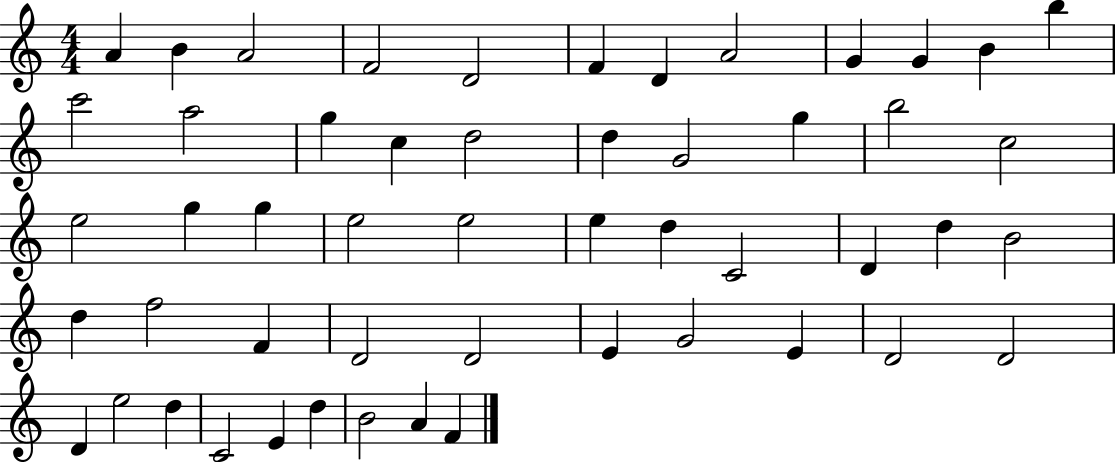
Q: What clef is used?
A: treble